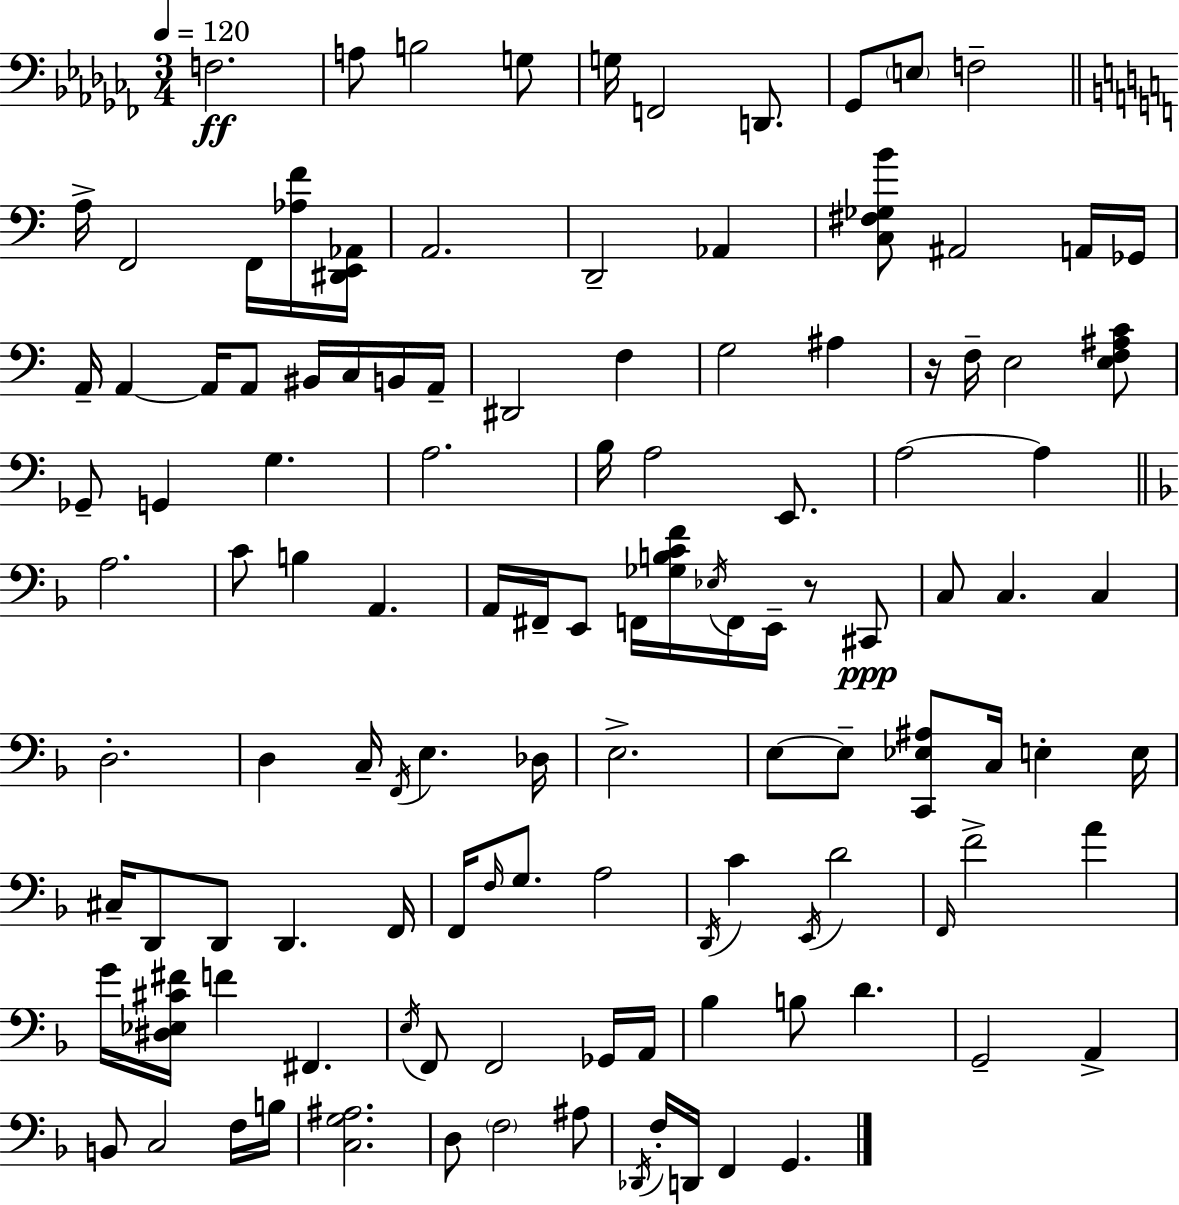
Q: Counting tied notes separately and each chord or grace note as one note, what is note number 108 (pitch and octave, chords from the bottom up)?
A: F3